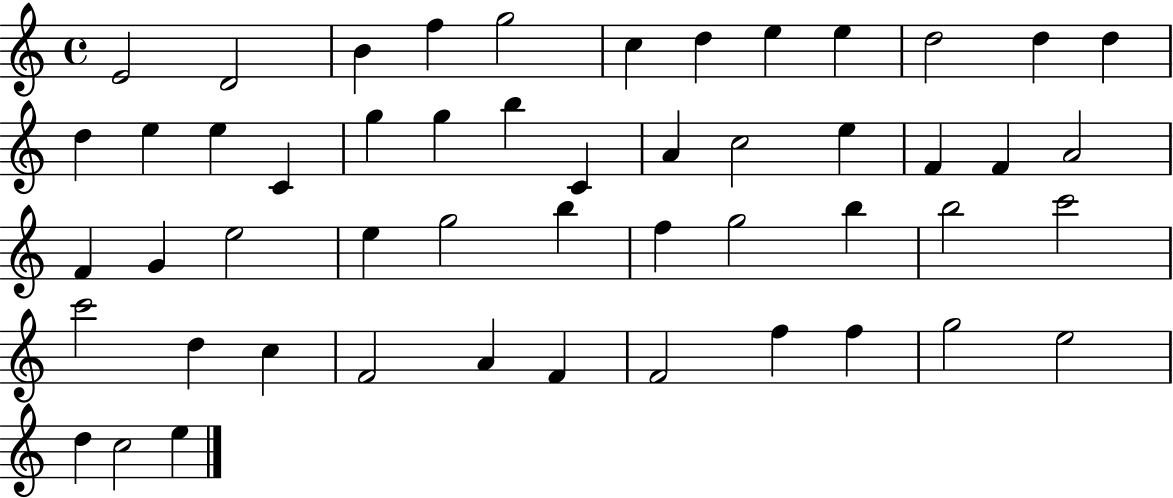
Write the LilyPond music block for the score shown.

{
  \clef treble
  \time 4/4
  \defaultTimeSignature
  \key c \major
  e'2 d'2 | b'4 f''4 g''2 | c''4 d''4 e''4 e''4 | d''2 d''4 d''4 | \break d''4 e''4 e''4 c'4 | g''4 g''4 b''4 c'4 | a'4 c''2 e''4 | f'4 f'4 a'2 | \break f'4 g'4 e''2 | e''4 g''2 b''4 | f''4 g''2 b''4 | b''2 c'''2 | \break c'''2 d''4 c''4 | f'2 a'4 f'4 | f'2 f''4 f''4 | g''2 e''2 | \break d''4 c''2 e''4 | \bar "|."
}